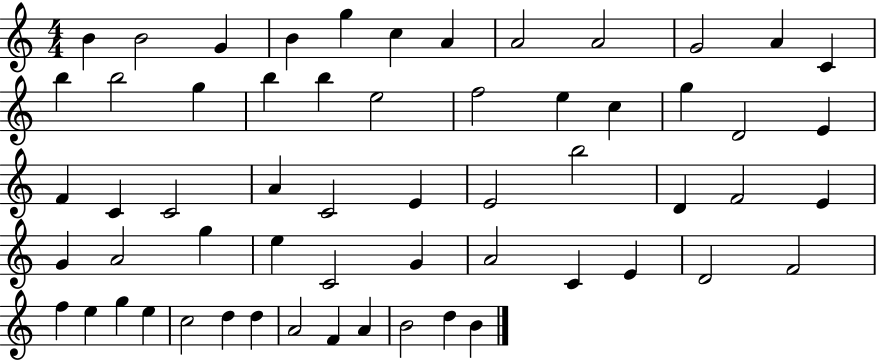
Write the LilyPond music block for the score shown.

{
  \clef treble
  \numericTimeSignature
  \time 4/4
  \key c \major
  b'4 b'2 g'4 | b'4 g''4 c''4 a'4 | a'2 a'2 | g'2 a'4 c'4 | \break b''4 b''2 g''4 | b''4 b''4 e''2 | f''2 e''4 c''4 | g''4 d'2 e'4 | \break f'4 c'4 c'2 | a'4 c'2 e'4 | e'2 b''2 | d'4 f'2 e'4 | \break g'4 a'2 g''4 | e''4 c'2 g'4 | a'2 c'4 e'4 | d'2 f'2 | \break f''4 e''4 g''4 e''4 | c''2 d''4 d''4 | a'2 f'4 a'4 | b'2 d''4 b'4 | \break \bar "|."
}